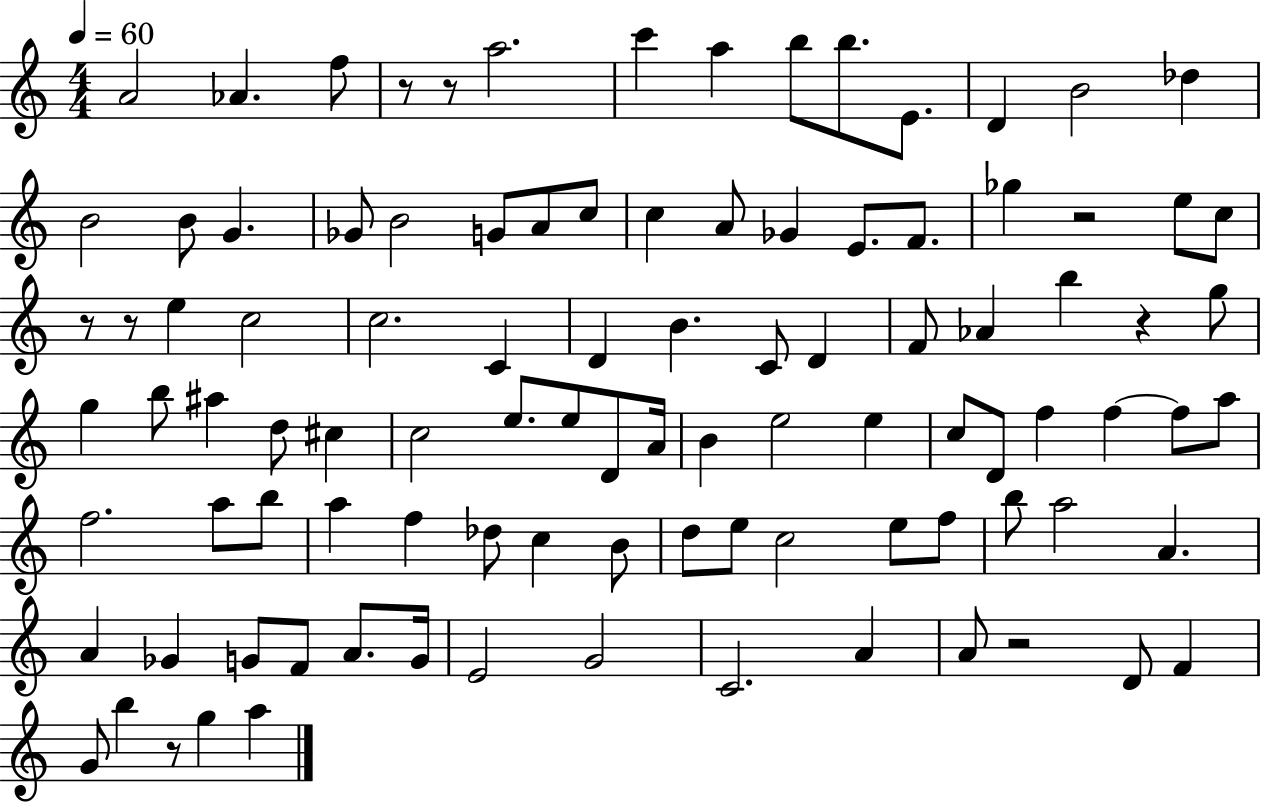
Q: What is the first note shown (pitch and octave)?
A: A4